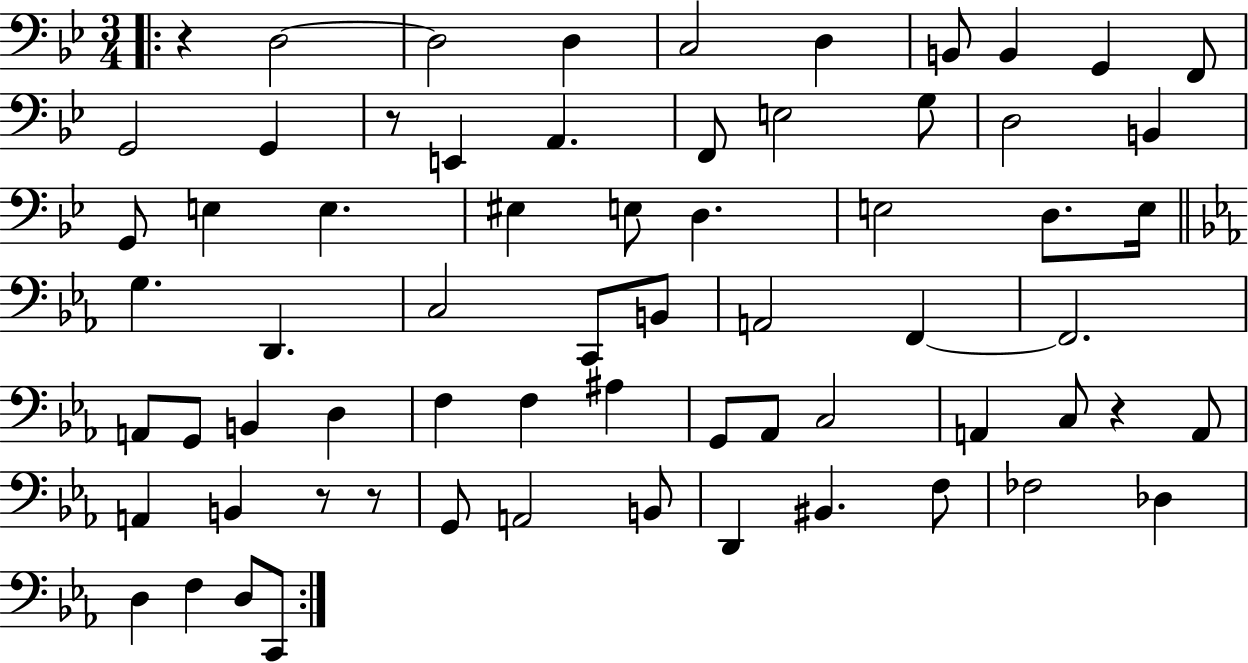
R/q D3/h D3/h D3/q C3/h D3/q B2/e B2/q G2/q F2/e G2/h G2/q R/e E2/q A2/q. F2/e E3/h G3/e D3/h B2/q G2/e E3/q E3/q. E#3/q E3/e D3/q. E3/h D3/e. E3/s G3/q. D2/q. C3/h C2/e B2/e A2/h F2/q F2/h. A2/e G2/e B2/q D3/q F3/q F3/q A#3/q G2/e Ab2/e C3/h A2/q C3/e R/q A2/e A2/q B2/q R/e R/e G2/e A2/h B2/e D2/q B#2/q. F3/e Fb3/h Db3/q D3/q F3/q D3/e C2/e